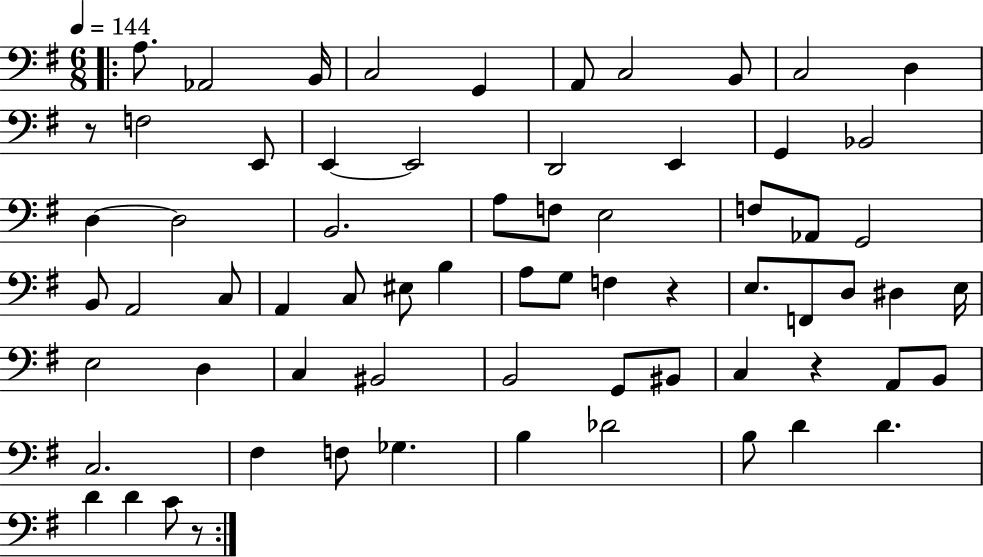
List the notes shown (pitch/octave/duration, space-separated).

A3/e. Ab2/h B2/s C3/h G2/q A2/e C3/h B2/e C3/h D3/q R/e F3/h E2/e E2/q E2/h D2/h E2/q G2/q Bb2/h D3/q D3/h B2/h. A3/e F3/e E3/h F3/e Ab2/e G2/h B2/e A2/h C3/e A2/q C3/e E#3/e B3/q A3/e G3/e F3/q R/q E3/e. F2/e D3/e D#3/q E3/s E3/h D3/q C3/q B#2/h B2/h G2/e B#2/e C3/q R/q A2/e B2/e C3/h. F#3/q F3/e Gb3/q. B3/q Db4/h B3/e D4/q D4/q. D4/q D4/q C4/e R/e